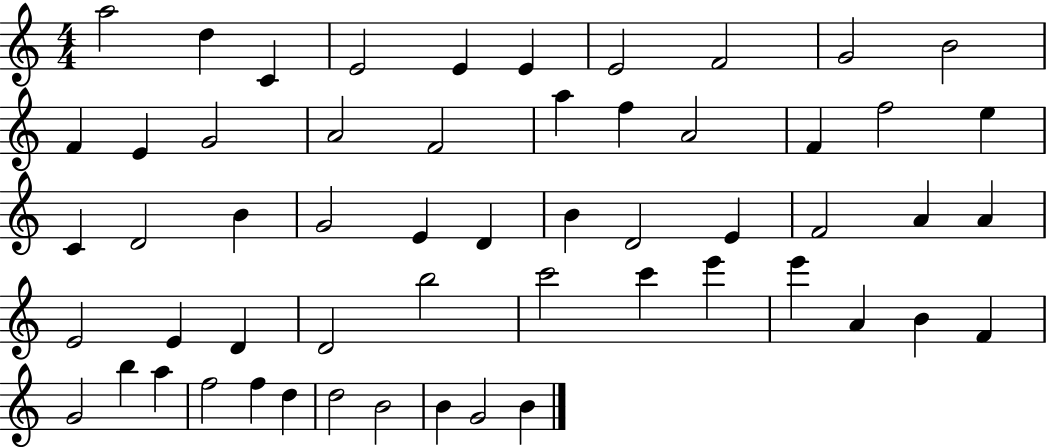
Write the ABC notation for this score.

X:1
T:
M:4/4
L:1/8
K:C
a4 d2 C2 | E4 E2 E2 | E4 F4 | G4 B4 |
F2 E2 G4 | A4 F4 | a2 f2 A4 | F2 f4 e2 |
C2 D4 B2 | G4 E2 D2 | B2 D4 E2 | F4 A2 A2 |
E4 E2 D2 | D4 b4 | c'4 c'2 e'2 | e'2 A2 B2 F2 |
G4 b2 a2 | f4 f2 d2 | d4 B4 | B2 G4 B2 |]